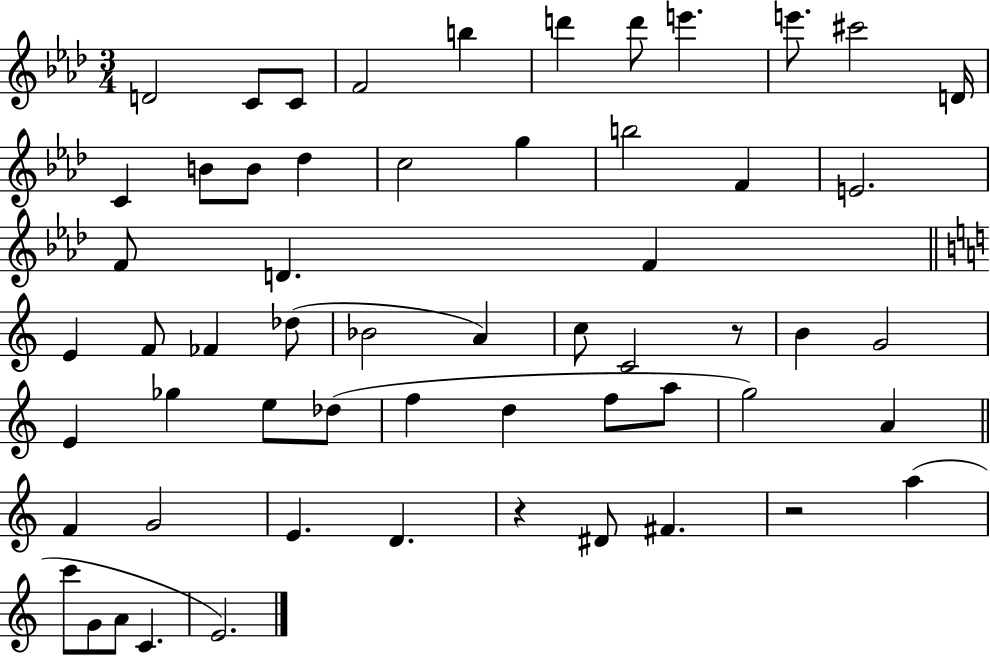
X:1
T:
M:3/4
L:1/8
K:Ab
=D4 C C | F4 =b2 | =d'2 =d' =e'3 | =e'3/2 ^c'4 =D/2 |
C2 =B =B d2 | c4 g2 | =b4 F2 | =E6 |
F =D3 F2 ||
K:C
E2 F _F2 (_d | _B4 A2) | c C4 z | B2 G4 |
E2 _g2 e (_d | f2 d2 f a | g4) A2 ||
K:Am
F2 G4 | E3 D3 | z2 ^D ^F3 | z4 (a2 |
c' G A C3 | E6) |]